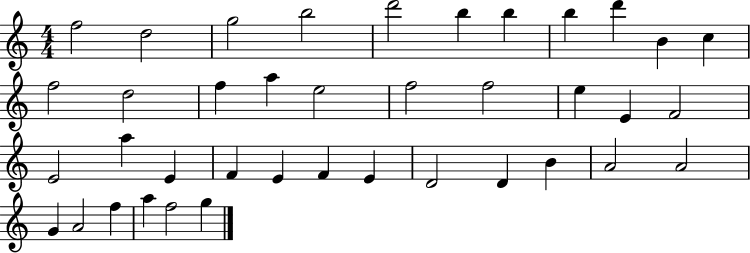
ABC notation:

X:1
T:
M:4/4
L:1/8
K:C
f4 d4 | g4 b4 | d'4 b2 b2 | b2 d'2 B2 c2 |
f4 d4 | f2 a2 e4 | f4 f4 | e2 E2 F4 |
E4 a2 E2 | F2 E2 F2 E2 | D4 D2 B2 | A4 A4 |
G2 A4 f2 | a2 f4 g2 |]